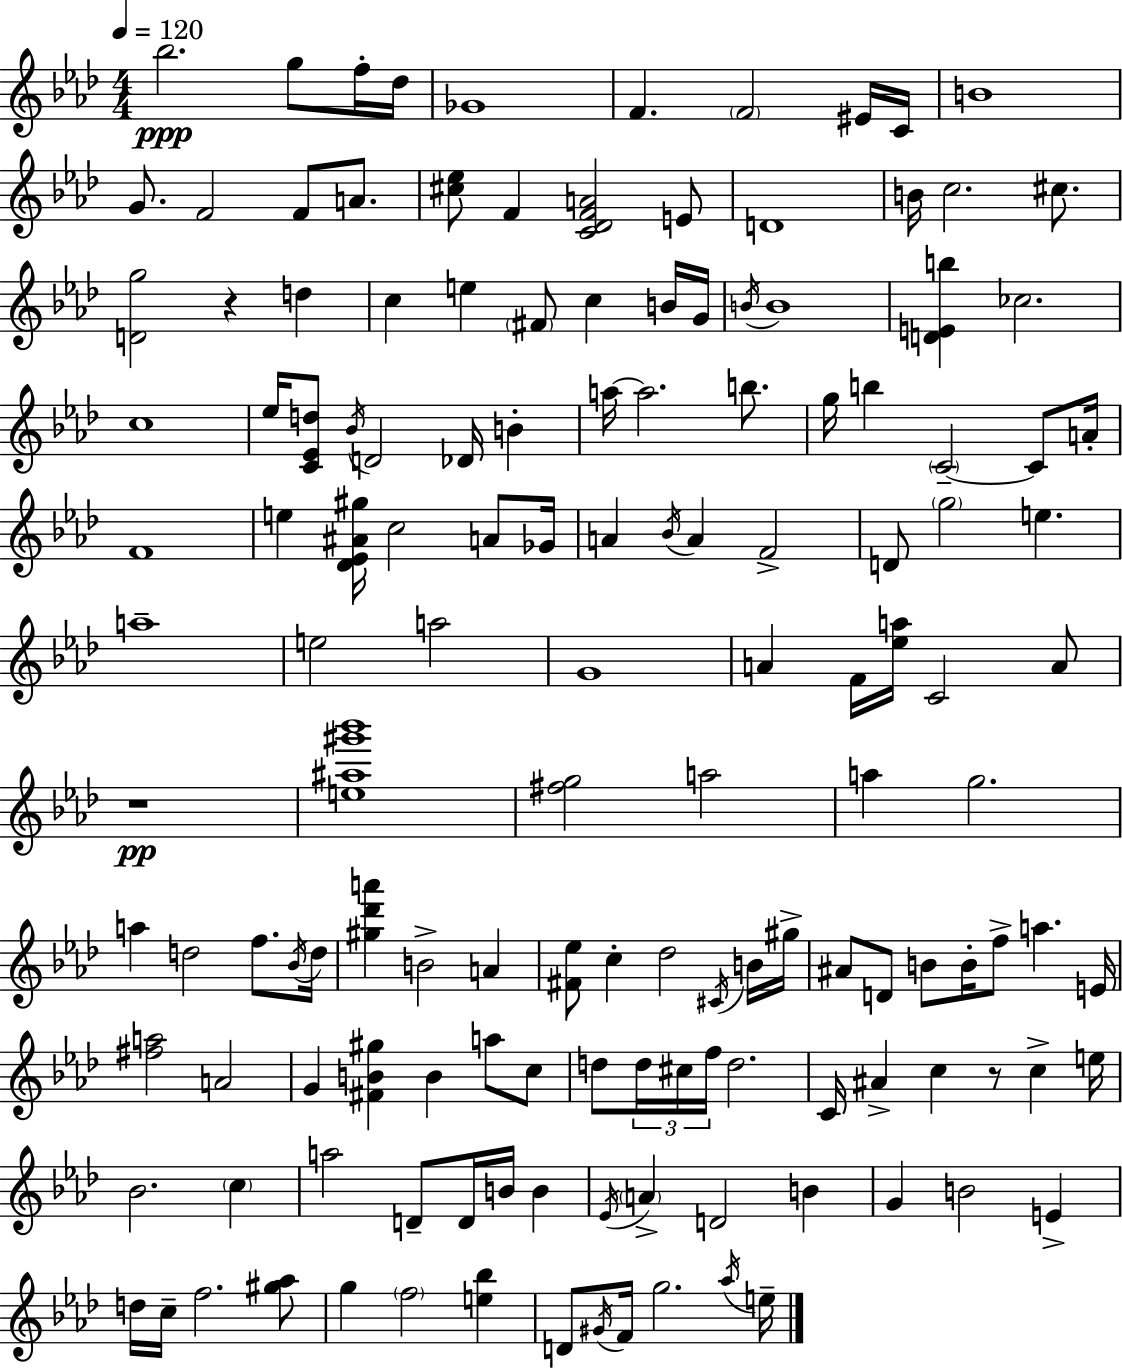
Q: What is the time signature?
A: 4/4